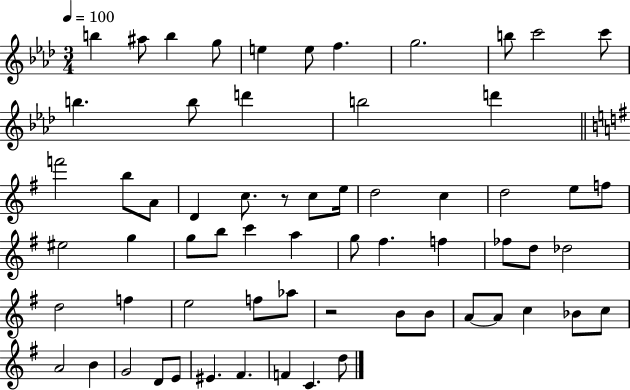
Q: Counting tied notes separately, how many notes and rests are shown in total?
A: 64